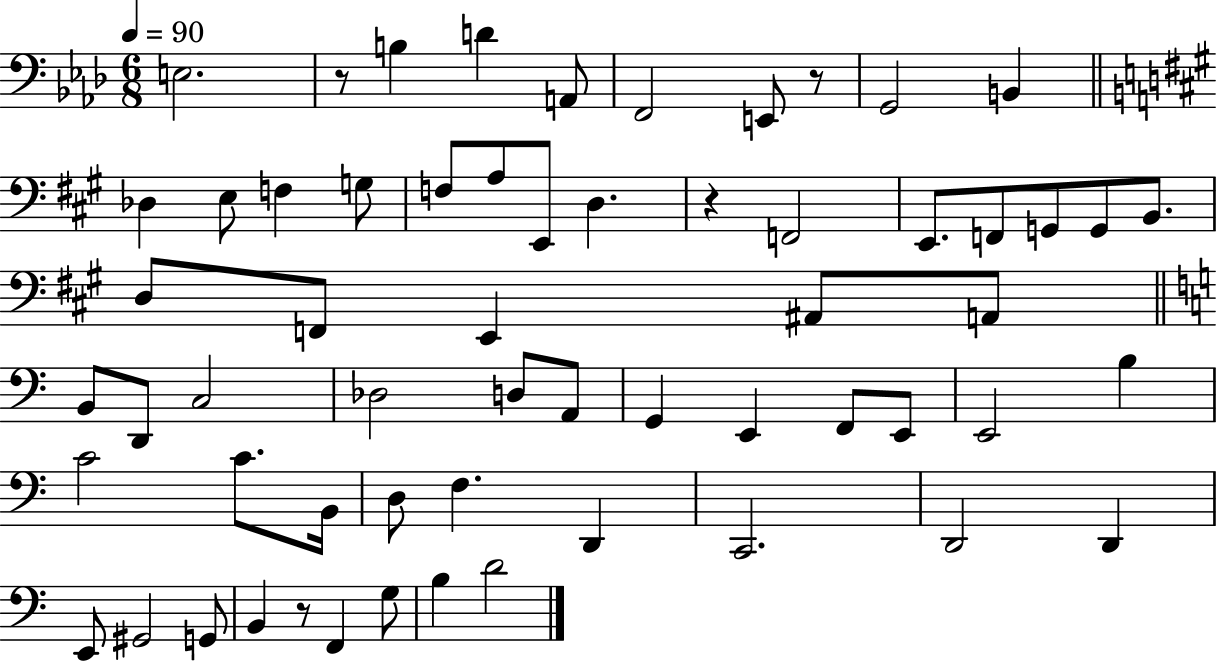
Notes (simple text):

E3/h. R/e B3/q D4/q A2/e F2/h E2/e R/e G2/h B2/q Db3/q E3/e F3/q G3/e F3/e A3/e E2/e D3/q. R/q F2/h E2/e. F2/e G2/e G2/e B2/e. D3/e F2/e E2/q A#2/e A2/e B2/e D2/e C3/h Db3/h D3/e A2/e G2/q E2/q F2/e E2/e E2/h B3/q C4/h C4/e. B2/s D3/e F3/q. D2/q C2/h. D2/h D2/q E2/e G#2/h G2/e B2/q R/e F2/q G3/e B3/q D4/h